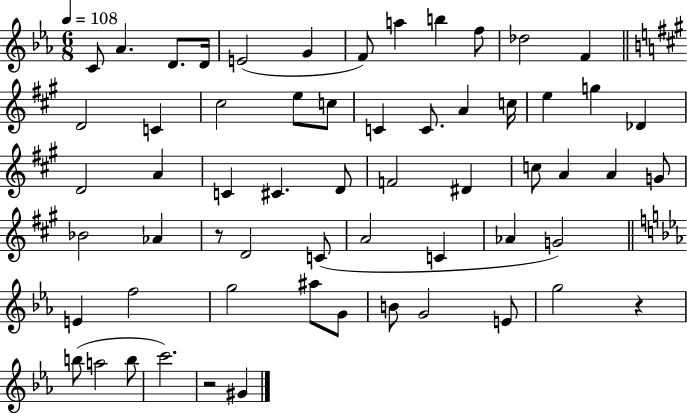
{
  \clef treble
  \numericTimeSignature
  \time 6/8
  \key ees \major
  \tempo 4 = 108
  c'8 aes'4. d'8. d'16 | e'2( g'4 | f'8) a''4 b''4 f''8 | des''2 f'4 | \break \bar "||" \break \key a \major d'2 c'4 | cis''2 e''8 c''8 | c'4 c'8. a'4 c''16 | e''4 g''4 des'4 | \break d'2 a'4 | c'4 cis'4. d'8 | f'2 dis'4 | c''8 a'4 a'4 g'8 | \break bes'2 aes'4 | r8 d'2 c'8( | a'2 c'4 | aes'4 g'2) | \break \bar "||" \break \key ees \major e'4 f''2 | g''2 ais''8 g'8 | b'8 g'2 e'8 | g''2 r4 | \break b''8( a''2 b''8 | c'''2.) | r2 gis'4 | \bar "|."
}